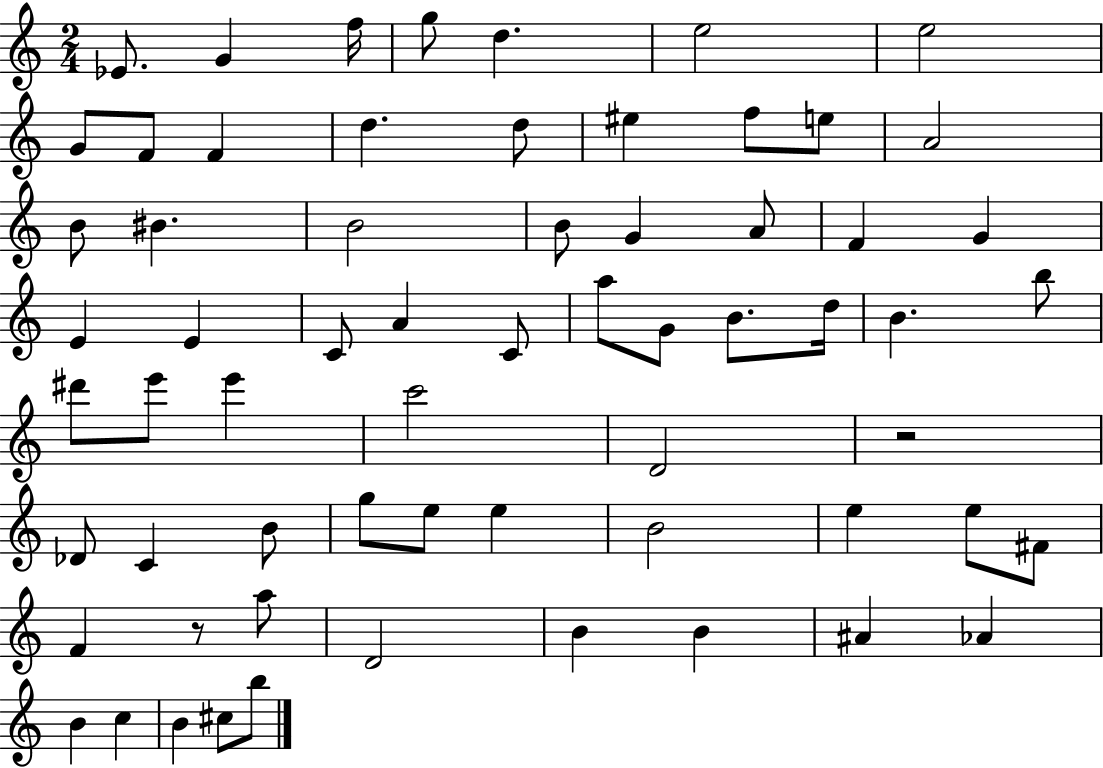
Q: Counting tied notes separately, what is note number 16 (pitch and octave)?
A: A4